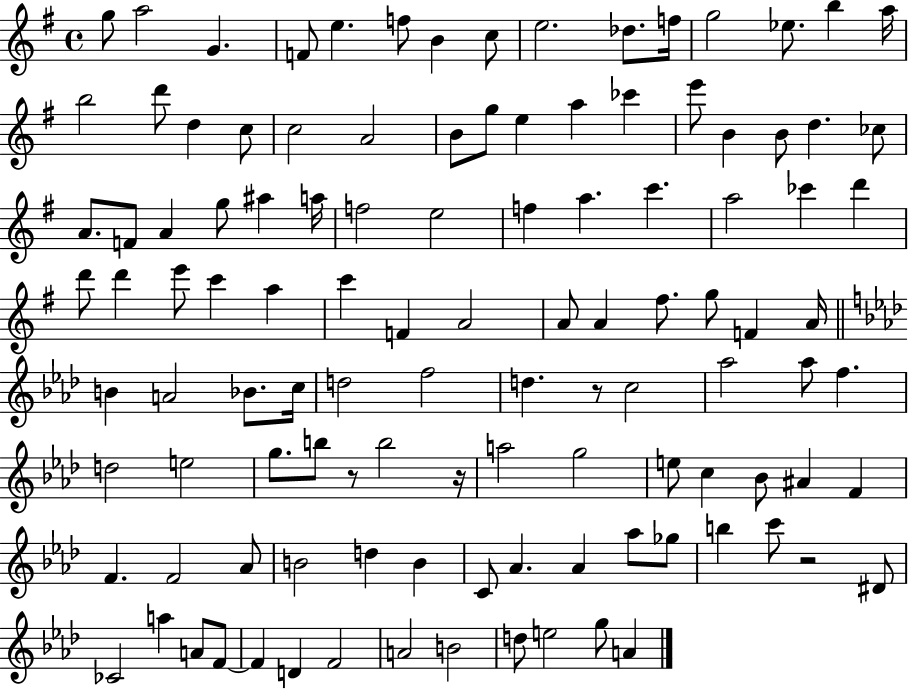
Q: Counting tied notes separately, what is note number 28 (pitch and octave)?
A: B4